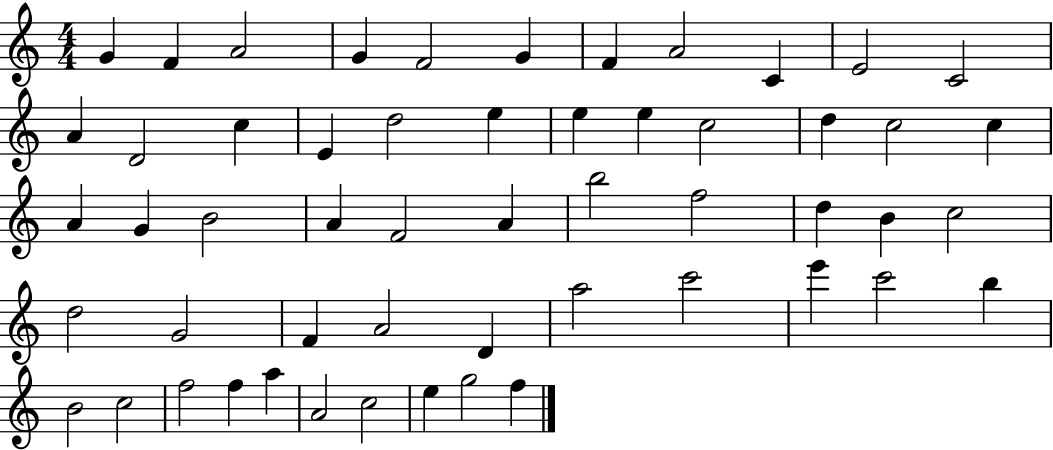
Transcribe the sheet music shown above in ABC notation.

X:1
T:
M:4/4
L:1/8
K:C
G2 F2 A4 | G2 F4 G2 | F2 A4 C2 | E4 C4 |
A2 D4 c2 | E2 d4 e2 | e2 e2 c4 | d2 c4 c2 |
A2 G2 B4 | A2 F4 A2 | b4 f4 | d2 B2 c4 |
d4 G4 | F2 A4 D2 | a4 c'4 | e'2 c'4 b2 |
B4 c4 | f4 f2 a2 | A4 c4 | e2 g4 f2 |]